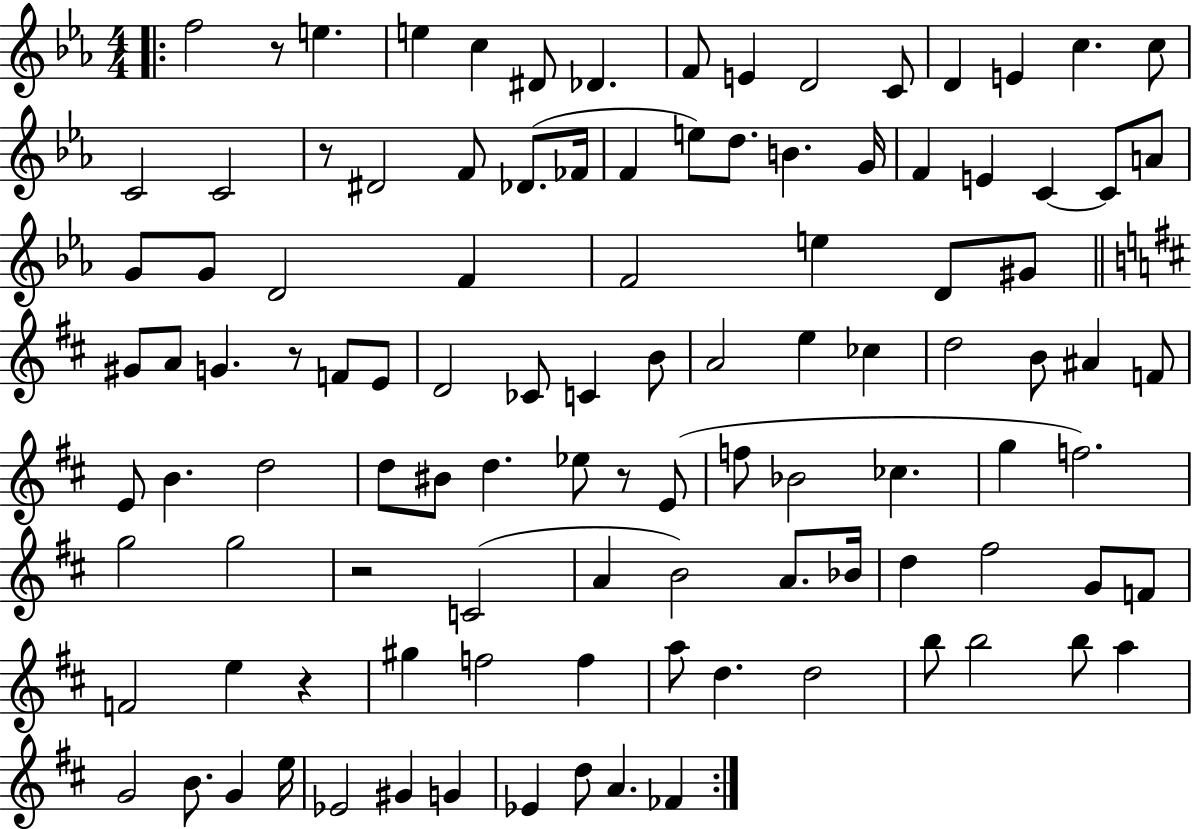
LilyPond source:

{
  \clef treble
  \numericTimeSignature
  \time 4/4
  \key ees \major
  \repeat volta 2 { \bar ".|:" f''2 r8 e''4. | e''4 c''4 dis'8 des'4. | f'8 e'4 d'2 c'8 | d'4 e'4 c''4. c''8 | \break c'2 c'2 | r8 dis'2 f'8 des'8.( fes'16 | f'4 e''8) d''8. b'4. g'16 | f'4 e'4 c'4~ c'8 a'8 | \break g'8 g'8 d'2 f'4 | f'2 e''4 d'8 gis'8 | \bar "||" \break \key b \minor gis'8 a'8 g'4. r8 f'8 e'8 | d'2 ces'8 c'4 b'8 | a'2 e''4 ces''4 | d''2 b'8 ais'4 f'8 | \break e'8 b'4. d''2 | d''8 bis'8 d''4. ees''8 r8 e'8( | f''8 bes'2 ces''4. | g''4 f''2.) | \break g''2 g''2 | r2 c'2( | a'4 b'2) a'8. bes'16 | d''4 fis''2 g'8 f'8 | \break f'2 e''4 r4 | gis''4 f''2 f''4 | a''8 d''4. d''2 | b''8 b''2 b''8 a''4 | \break g'2 b'8. g'4 e''16 | ees'2 gis'4 g'4 | ees'4 d''8 a'4. fes'4 | }
}